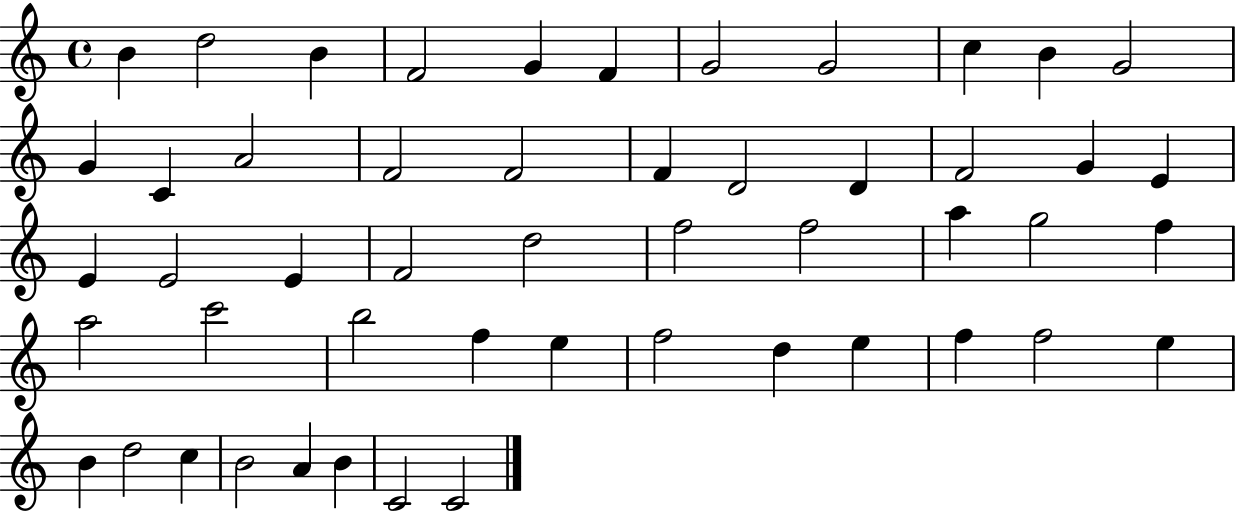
X:1
T:
M:C
L:1/8
K:C
B2 d4 B2 | F4 G2 F2 | G4 G4 | c2 B2 G4 |
G2 C2 A4 | F4 F4 | F2 D4 D2 | F4 G2 E2 |
E2 E4 E2 | F4 d4 | f4 f4 | a2 g4 f2 |
a4 c'4 | b4 f2 e2 | f4 d2 e2 | f2 f4 e2 |
B2 d4 c2 | B4 A2 B2 | C4 C4 |]